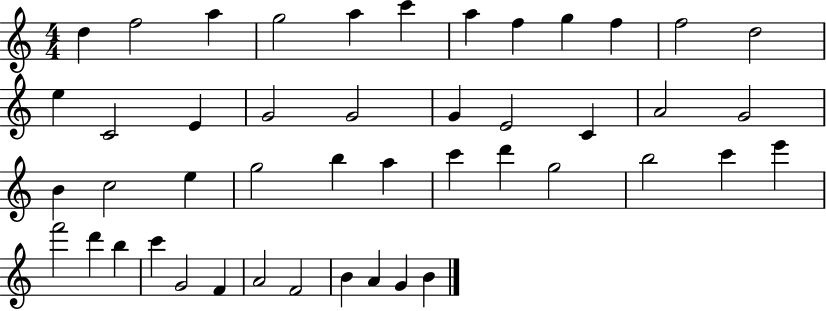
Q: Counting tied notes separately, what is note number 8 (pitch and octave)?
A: F5